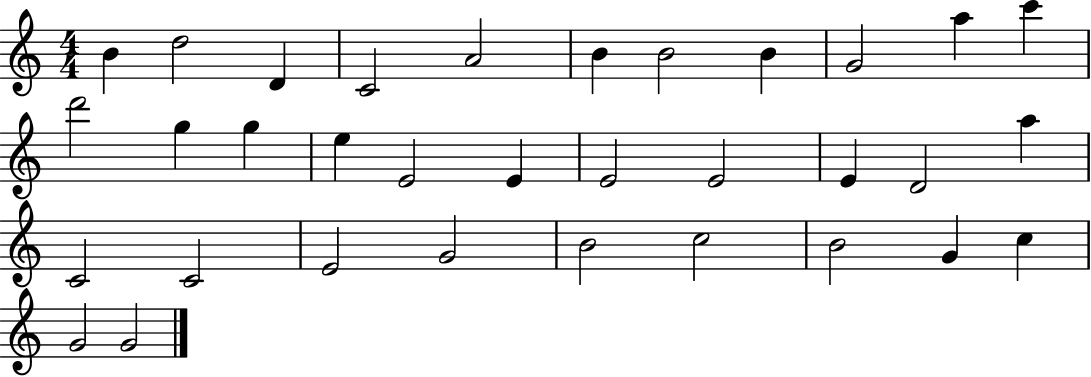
{
  \clef treble
  \numericTimeSignature
  \time 4/4
  \key c \major
  b'4 d''2 d'4 | c'2 a'2 | b'4 b'2 b'4 | g'2 a''4 c'''4 | \break d'''2 g''4 g''4 | e''4 e'2 e'4 | e'2 e'2 | e'4 d'2 a''4 | \break c'2 c'2 | e'2 g'2 | b'2 c''2 | b'2 g'4 c''4 | \break g'2 g'2 | \bar "|."
}